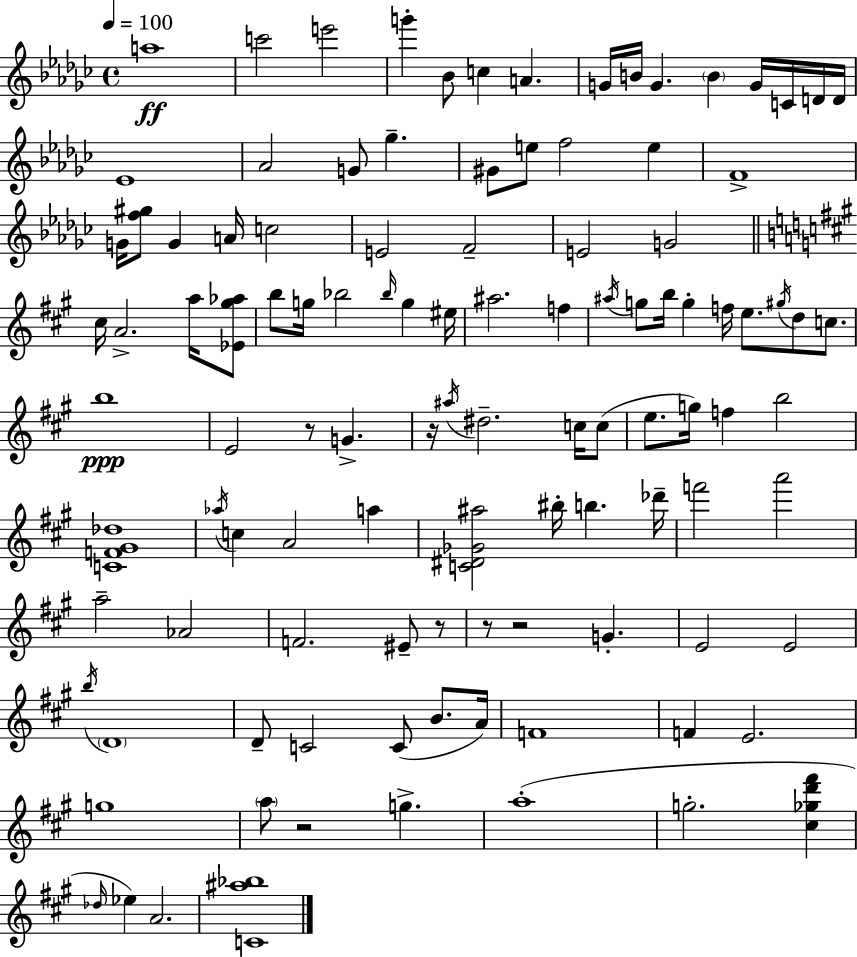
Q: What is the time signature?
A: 4/4